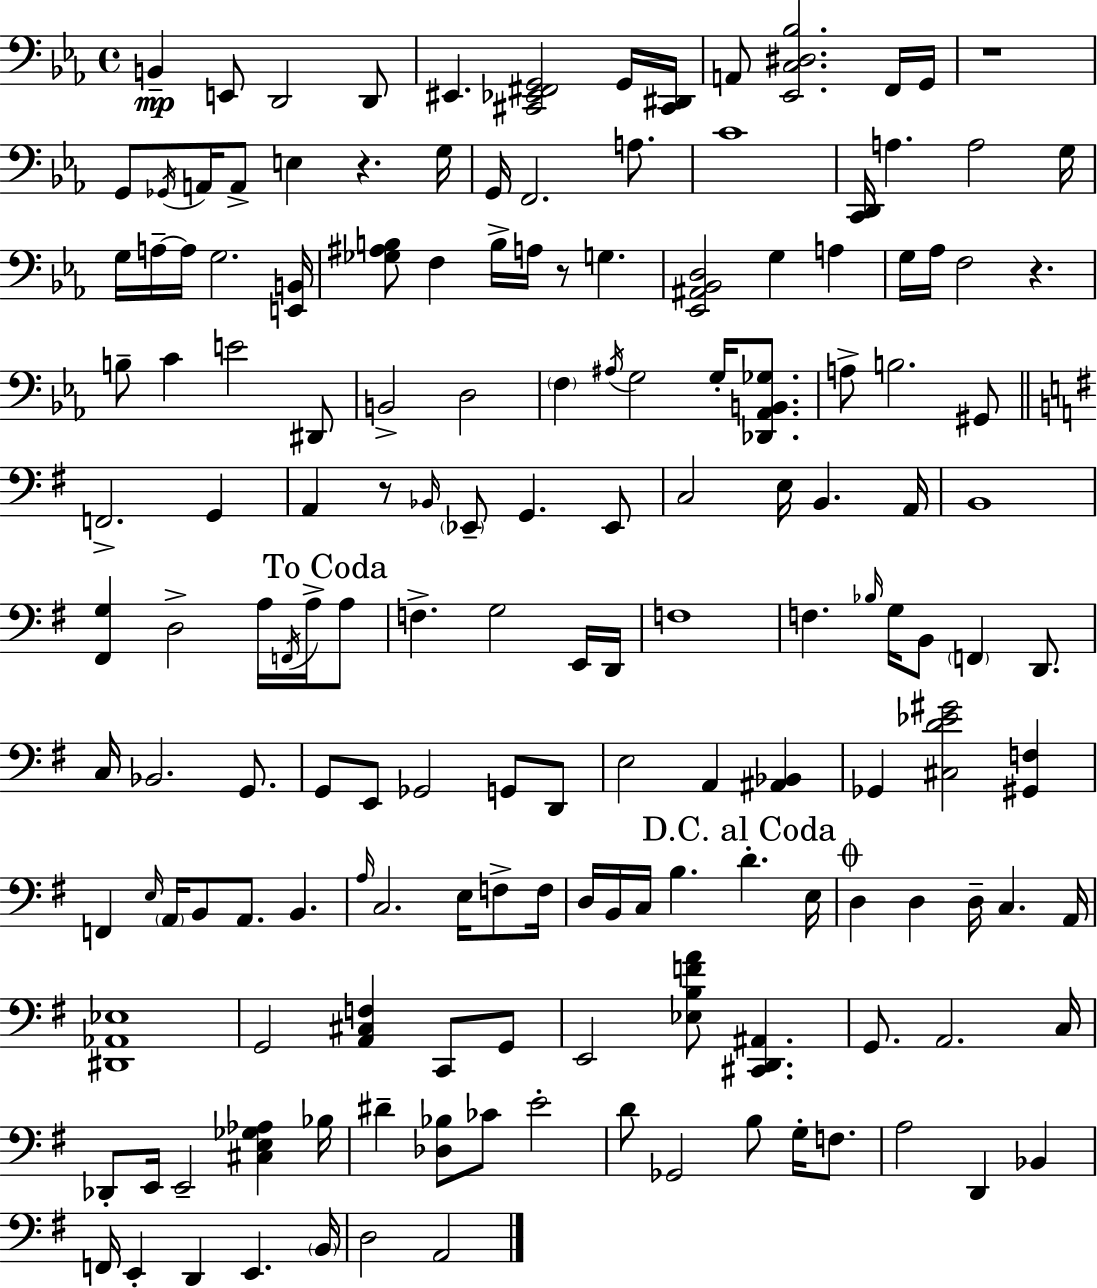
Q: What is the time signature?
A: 4/4